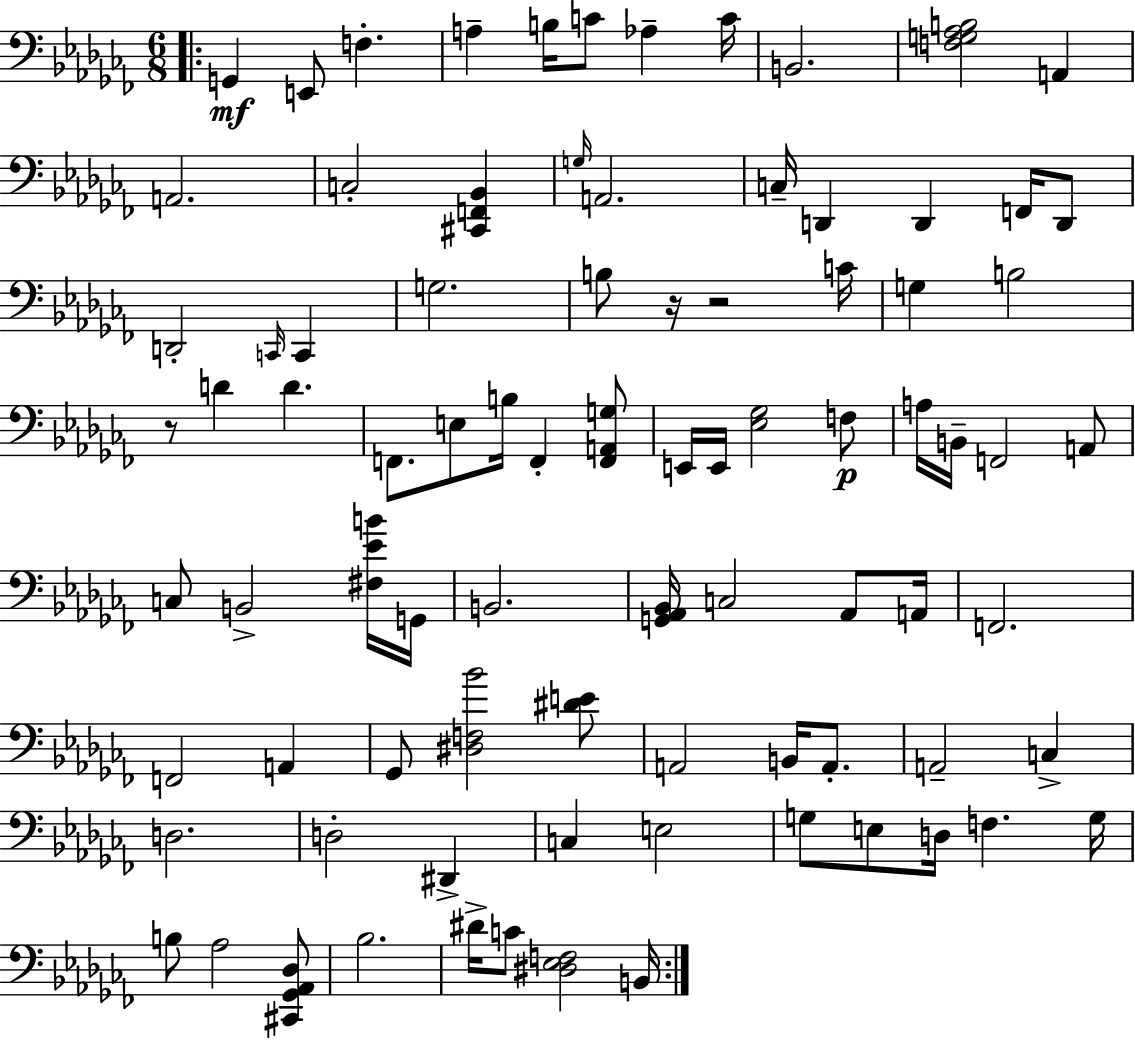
{
  \clef bass
  \numericTimeSignature
  \time 6/8
  \key aes \minor
  \repeat volta 2 { \bar ".|:" g,4\mf e,8 f4.-. | a4-- b16 c'8 aes4-- c'16 | b,2. | <f g aes b>2 a,4 | \break a,2. | c2-. <cis, f, bes,>4 | \grace { g16 } a,2. | c16-- d,4 d,4 f,16 d,8 | \break d,2-. \grace { c,16 } c,4 | g2. | b8 r16 r2 c'16 | g4 b2 | \break r8 d'4 d'4. | f,8. e8 b16 f,4-. <f, a, g>8 | e,16 e,16 <ees ges>2 f8\p | a16 b,16-- f,2 a,8 | \break c8 b,2-> <fis ees' b'>16 g,16 | b,2. | <g, aes, bes,>16 c2 aes,8 a,16 | f,2. | \break f,2 a,4 | ges,8 <dis f bes'>2 <dis' e'>8 | a,2 b,16 a,8.-. | a,2-- c4-> | \break d2. | d2-. dis,4-> | c4 e2 | g8 e8 d16 f4. g16 | \break b8 aes2 <cis, ges, aes, des>8 | bes2. | dis'16-> c'8 <dis ees f>2 b,16 | }
}